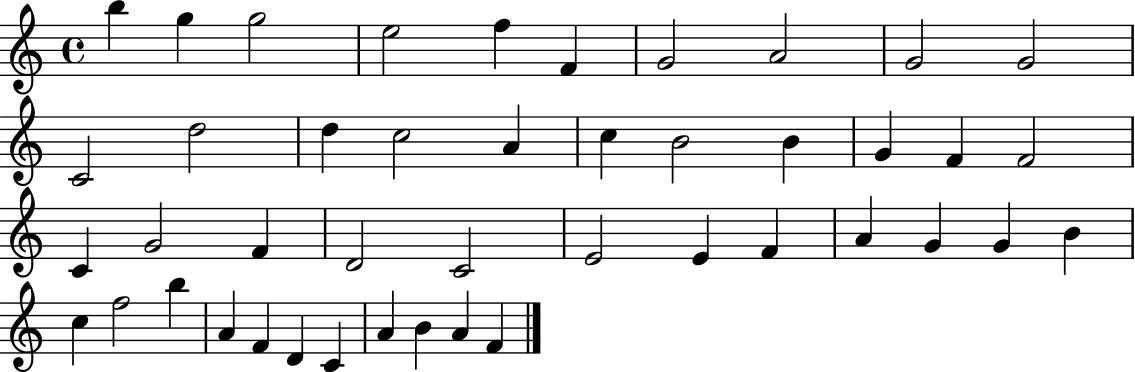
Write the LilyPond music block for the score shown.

{
  \clef treble
  \time 4/4
  \defaultTimeSignature
  \key c \major
  b''4 g''4 g''2 | e''2 f''4 f'4 | g'2 a'2 | g'2 g'2 | \break c'2 d''2 | d''4 c''2 a'4 | c''4 b'2 b'4 | g'4 f'4 f'2 | \break c'4 g'2 f'4 | d'2 c'2 | e'2 e'4 f'4 | a'4 g'4 g'4 b'4 | \break c''4 f''2 b''4 | a'4 f'4 d'4 c'4 | a'4 b'4 a'4 f'4 | \bar "|."
}